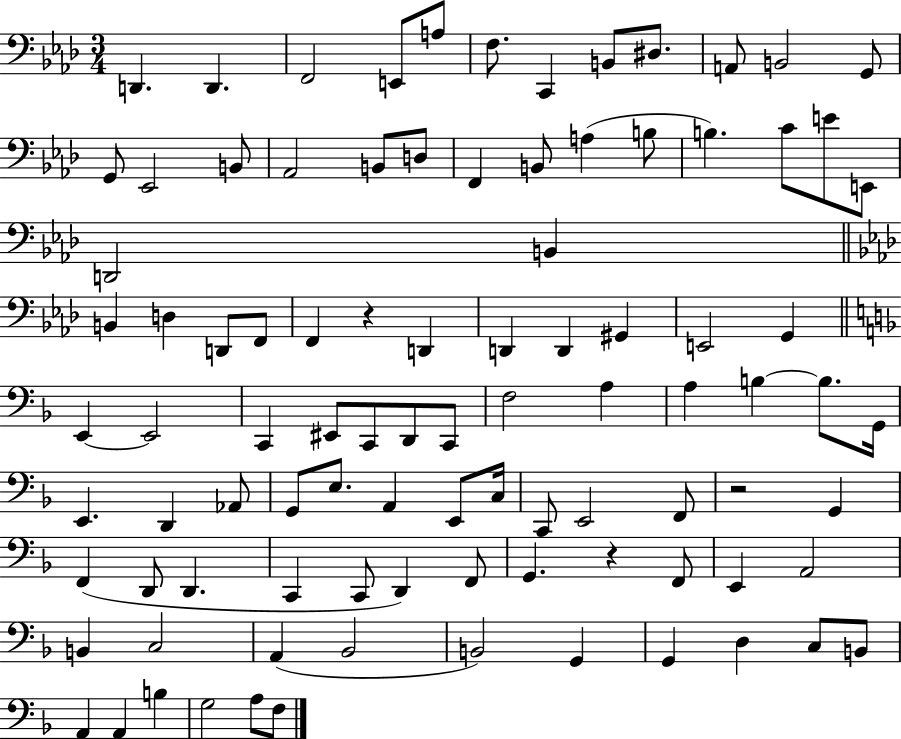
X:1
T:
M:3/4
L:1/8
K:Ab clef=bass
=D,,3 =D,,3 | F,,4 =E,, =A, | F,3/2 C,,2 =B,, ^D,3/2 | =A,, =B,,4 G,, |
G,, E,,4 =B,, | A,,4 =B,, =D, | F,,2 =B,, (=A,2 =B, | =B,3) C =E =E,, |
=D,,4 =B,,2 ||
K:Fm clef=bass
=B,,2 =D,2 =D,, F,, | F,,2 z2 =D,,2 | =D,,2 =D,,2 ^G,,2 | =E,,4 G,,2 ||
K:F clef=bass
E,,2- E,,4 | C,,2 ^E,, C,, D,, C,, | F,4 A,2 | A,2 =B,2- =B,3/2 G,,/2 |
E,,3 D,,2 _A,, | G,, E,3/2 A,,2 E,, C,/2 | C,, E,,4 F,, | z4 G,,2 |
(F,,2 D,, D,,3 | C,,2 C,, D,,2) F,, | G,,3 z2 F,, | E,,2 A,,4 |
=B,,2 C,4 | (A,,2 B,,4 | =B,,4) G,,2 | G,,2 D,2 C, =B,, |
A,,2 A,,2 =B,2 | G,4 A, F, |]